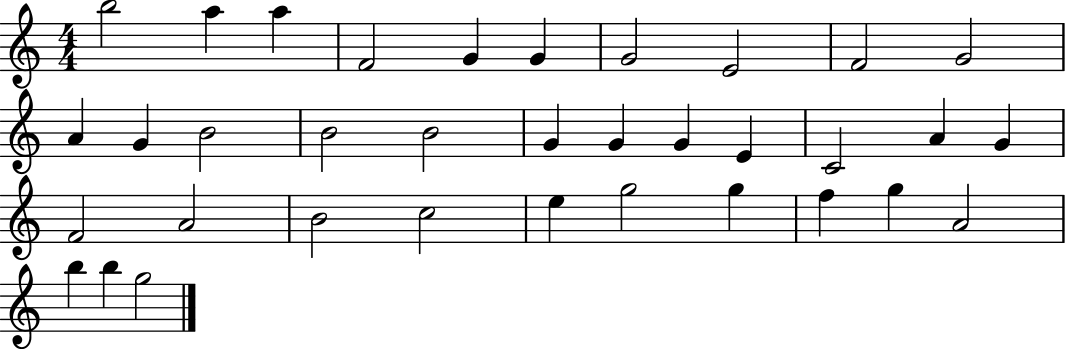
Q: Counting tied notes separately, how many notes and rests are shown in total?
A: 35